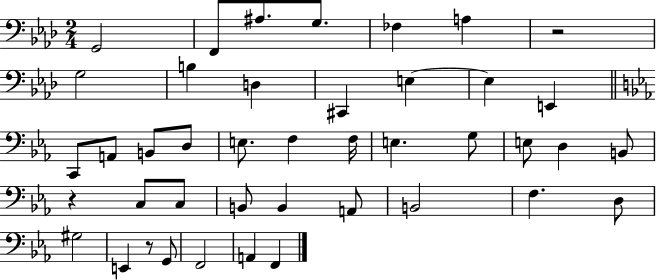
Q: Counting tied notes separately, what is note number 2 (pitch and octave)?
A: F2